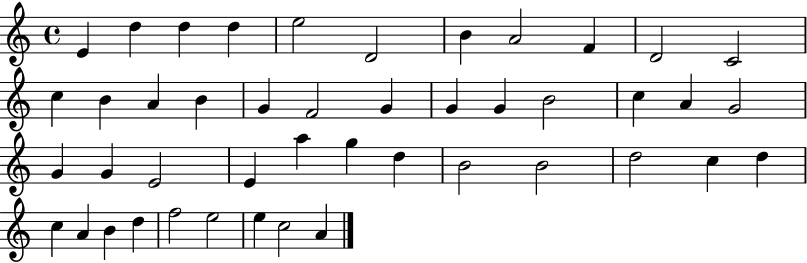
E4/q D5/q D5/q D5/q E5/h D4/h B4/q A4/h F4/q D4/h C4/h C5/q B4/q A4/q B4/q G4/q F4/h G4/q G4/q G4/q B4/h C5/q A4/q G4/h G4/q G4/q E4/h E4/q A5/q G5/q D5/q B4/h B4/h D5/h C5/q D5/q C5/q A4/q B4/q D5/q F5/h E5/h E5/q C5/h A4/q